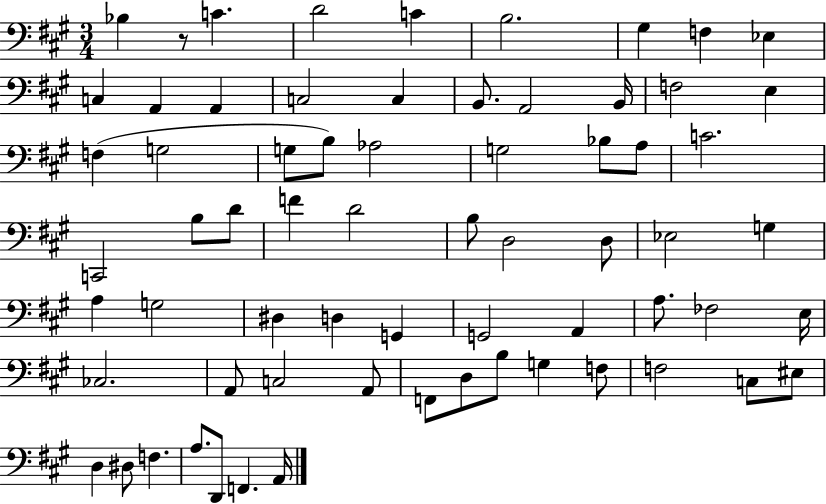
{
  \clef bass
  \numericTimeSignature
  \time 3/4
  \key a \major
  bes4 r8 c'4. | d'2 c'4 | b2. | gis4 f4 ees4 | \break c4 a,4 a,4 | c2 c4 | b,8. a,2 b,16 | f2 e4 | \break f4( g2 | g8 b8) aes2 | g2 bes8 a8 | c'2. | \break c,2 b8 d'8 | f'4 d'2 | b8 d2 d8 | ees2 g4 | \break a4 g2 | dis4 d4 g,4 | g,2 a,4 | a8. fes2 e16 | \break ces2. | a,8 c2 a,8 | f,8 d8 b8 g4 f8 | f2 c8 eis8 | \break d4 dis8 f4. | a8. d,8 f,4. a,16 | \bar "|."
}